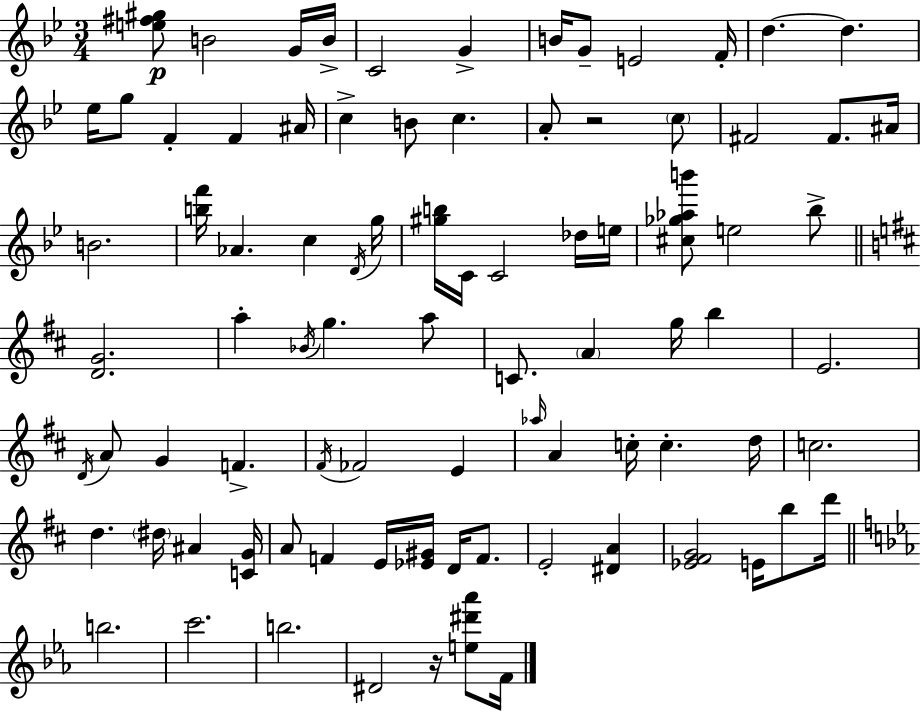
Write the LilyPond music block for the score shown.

{
  \clef treble
  \numericTimeSignature
  \time 3/4
  \key g \minor
  <e'' fis'' gis''>8\p b'2 g'16 b'16-> | c'2 g'4-> | b'16 g'8-- e'2 f'16-. | d''4.~ d''4. | \break ees''16 g''8 f'4-. f'4 ais'16 | c''4-> b'8 c''4. | a'8-. r2 \parenthesize c''8 | fis'2 fis'8. ais'16 | \break b'2. | <b'' f'''>16 aes'4. c''4 \acciaccatura { d'16 } g''16 | <gis'' b''>16 c'16 c'2 des''16 e''16 | <cis'' ges'' aes'' b'''>8 e''2 bes''8-> | \break \bar "||" \break \key d \major <d' g'>2. | a''4-. \acciaccatura { bes'16 } g''4. a''8 | c'8. \parenthesize a'4 g''16 b''4 | e'2. | \break \acciaccatura { d'16 } a'8 g'4 f'4.-> | \acciaccatura { fis'16 } fes'2 e'4 | \grace { aes''16 } a'4 c''16-. c''4.-. d''16 | c''2. | \break d''4. \parenthesize dis''16 ais'4 <c' g'>16 | a'8 f'4 e'16 <ees' gis'>16 d'16 f'8. | e'2-. <dis' a'>4 | <ees' fis' g'>2 e'16 b''8 d'''16 | \break \bar "||" \break \key ees \major b''2. | c'''2. | b''2. | dis'2 r16 <e'' dis''' aes'''>8 f'16 | \break \bar "|."
}